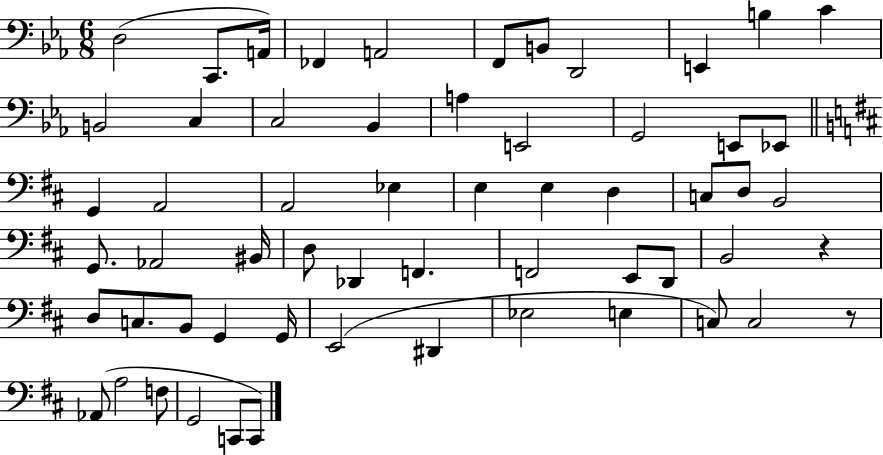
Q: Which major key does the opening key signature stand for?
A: Eb major